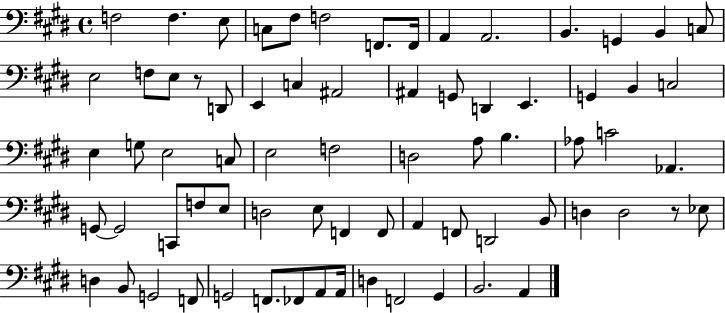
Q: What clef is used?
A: bass